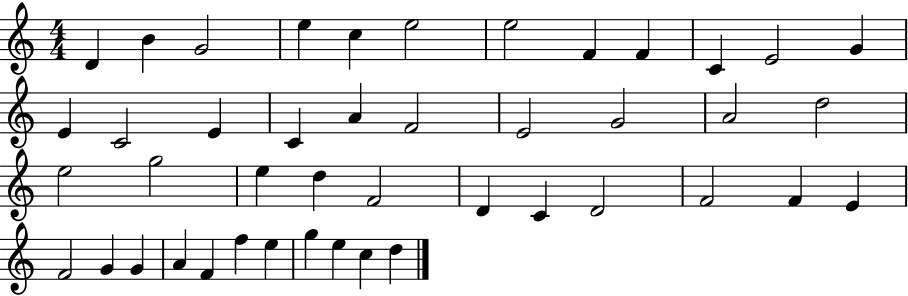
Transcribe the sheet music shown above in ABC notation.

X:1
T:
M:4/4
L:1/8
K:C
D2 B2 G4 | e2 c2 e4 | e4 F2 F2 | C2 E4 G2 |
E2 C4 E2 | C2 A2 F4 | E4 G4 | A4 d4 |
e4 g4 | e2 d2 F4 | D2 C2 D4 | F4 F2 E2 |
F4 G2 G2 | A2 F2 f2 e2 | g2 e2 c2 d2 |]